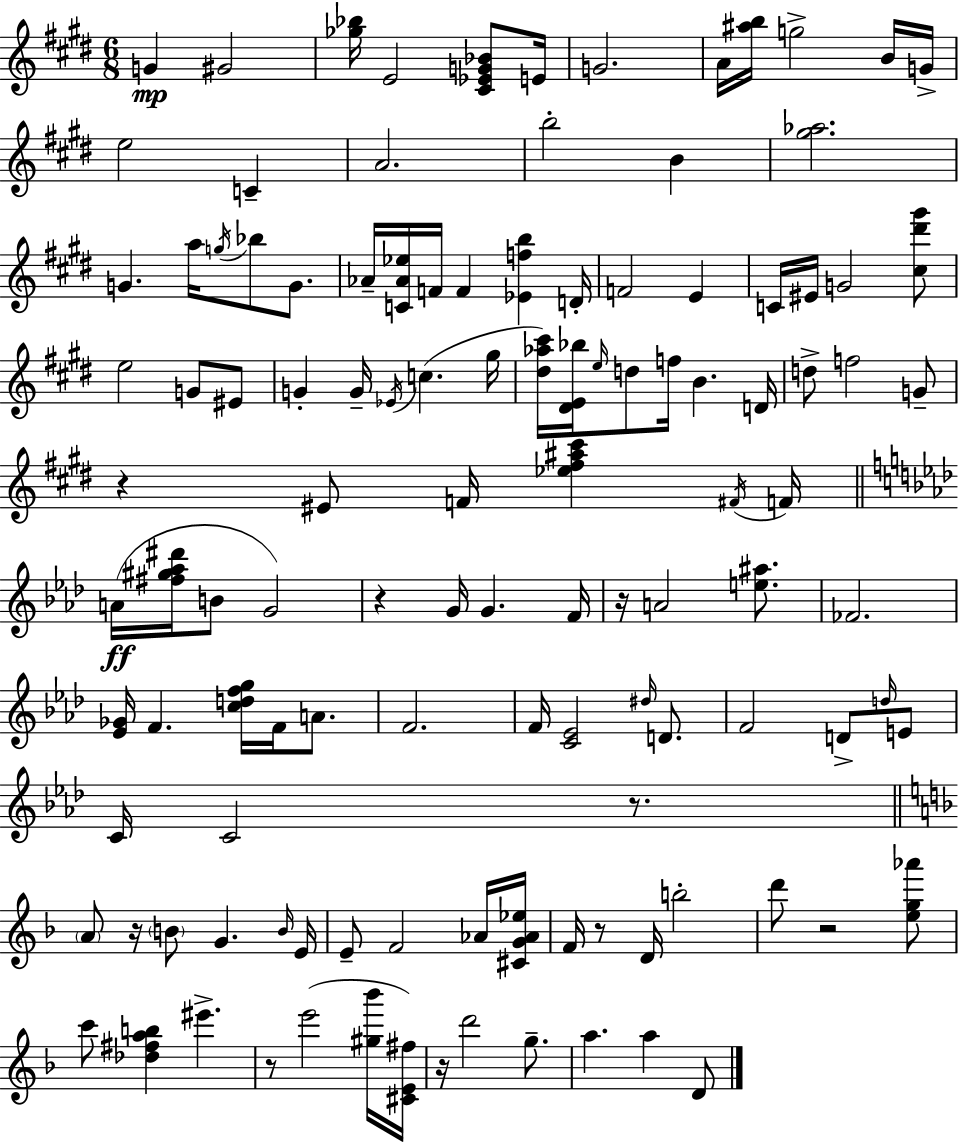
G4/q G#4/h [Gb5,Bb5]/s E4/h [C#4,Eb4,G4,Bb4]/e E4/s G4/h. A4/s [A#5,B5]/s G5/h B4/s G4/s E5/h C4/q A4/h. B5/h B4/q [G#5,Ab5]/h. G4/q. A5/s {G5/s} Bb5/e G4/e. Ab4/s [C4,Ab4,Eb5]/s F4/s F4/q [Eb4,F5,B5]/q D4/s F4/h E4/q C4/s E#4/s G4/h [C#5,D#6,G#6]/e E5/h G4/e E#4/e G4/q G4/s {Eb4/s} C5/q. G#5/s [D#5,Ab5,C#6]/s [D#4,E4,Bb5]/s {E5/s} D5/e F5/s B4/q. D4/s D5/e F5/h G4/e R/q E#4/e F4/s [Eb5,F#5,A#5,C#6]/q {F#4/s} F4/s A4/s [F#5,G#5,Ab5,D#6]/s B4/e G4/h R/q G4/s G4/q. F4/s R/s A4/h [E5,A#5]/e. Fb4/h. [Eb4,Gb4]/s F4/q. [C5,D5,F5,G5]/s F4/s A4/e. F4/h. F4/s [C4,Eb4]/h {D#5/s} D4/e. F4/h D4/e {D5/s} E4/e C4/s C4/h R/e. A4/e R/s B4/e G4/q. {B4/s} E4/s E4/e F4/h Ab4/s [C#4,G4,Ab4,Eb5]/s F4/s R/e D4/s B5/h D6/e R/h [E5,G5,Ab6]/e C6/e [Db5,F#5,A5,B5]/q E#6/q. R/e E6/h [G#5,Bb6]/s [C#4,E4,F#5]/s R/s D6/h G5/e. A5/q. A5/q D4/e